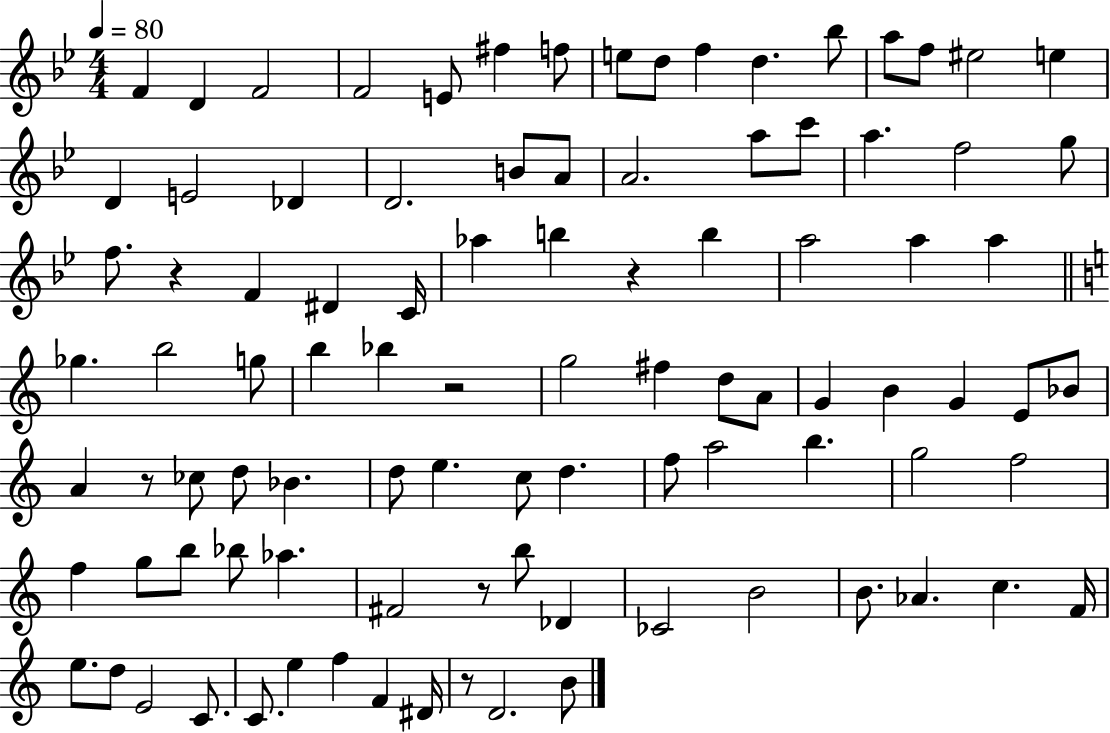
X:1
T:
M:4/4
L:1/8
Q:1/4=80
K:Bb
F2 D2 F4 | F4 =E ^f2 =f | =e d f2 d3 b | a f ^e4 =e2 |
D2 =E4 _D2 | D6 =B A | A6 a c' | a3 f4 g |
f3/2 z2 F2 ^D2 C/2 | _a2 =b2 z2 =b2 | a4 a2 a2 ||
K:Am
_g3 b4 =g | b2 _b2 z4 | g4 ^f2 d A | G2 B2 G2 E _B |
A2 z _c d _B3 | d e3 c d3 | f a4 b3 | g4 f4 |
f2 g b _b _a3 | ^F4 z b _D2 | _C4 B4 | B3/2 _A3 c3 F/2 |
e3/2 d E4 C3/2 | C3/2 e2 f2 F2 ^D/2 | z D6 B |]